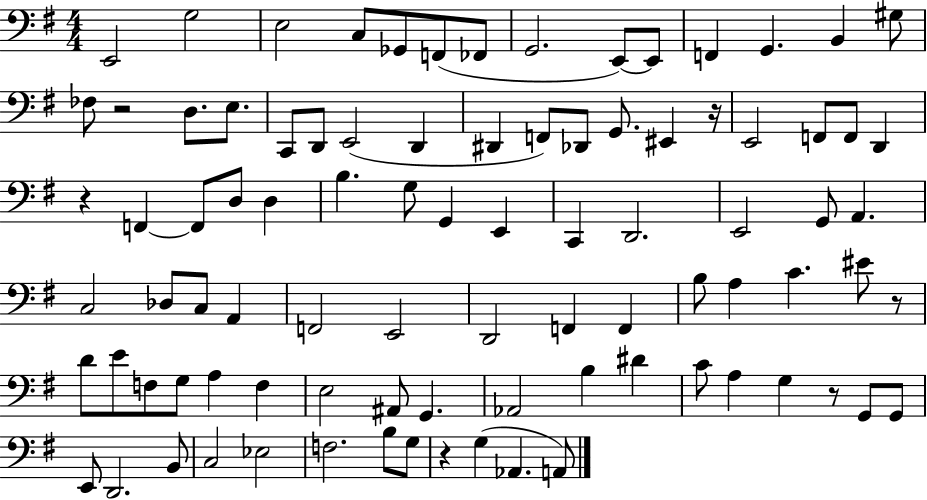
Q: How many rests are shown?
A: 6